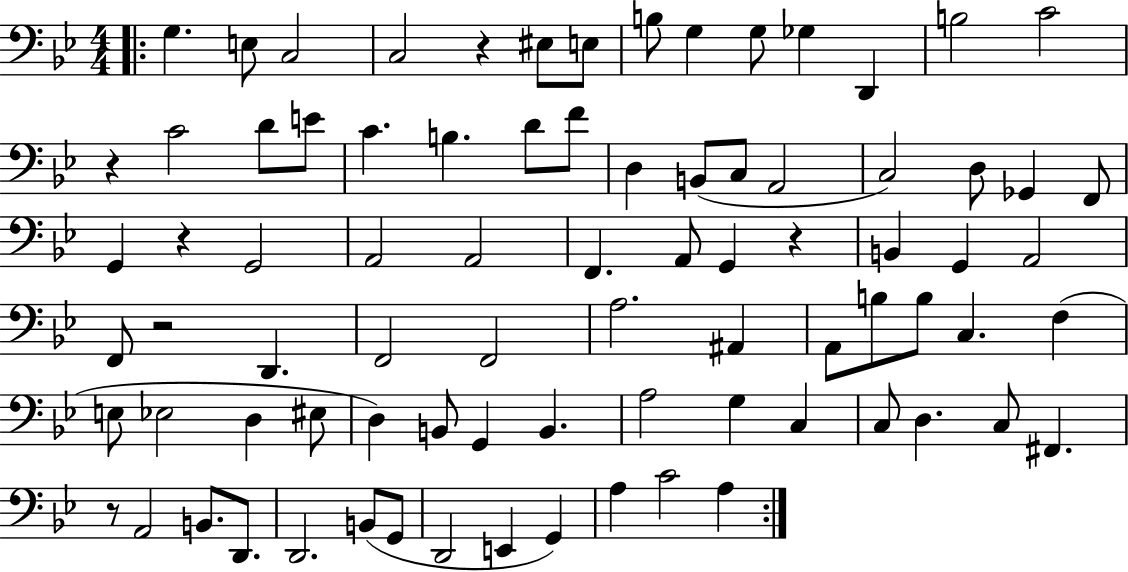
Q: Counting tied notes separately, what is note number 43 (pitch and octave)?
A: A3